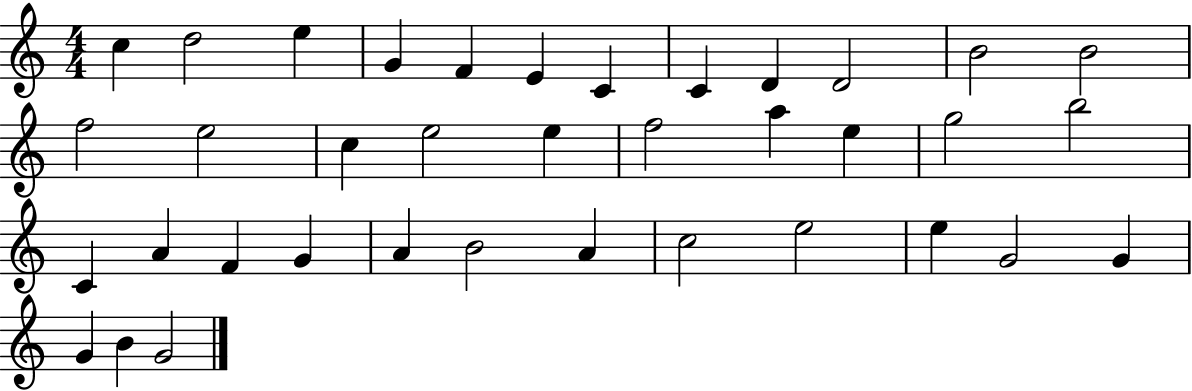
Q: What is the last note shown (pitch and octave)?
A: G4